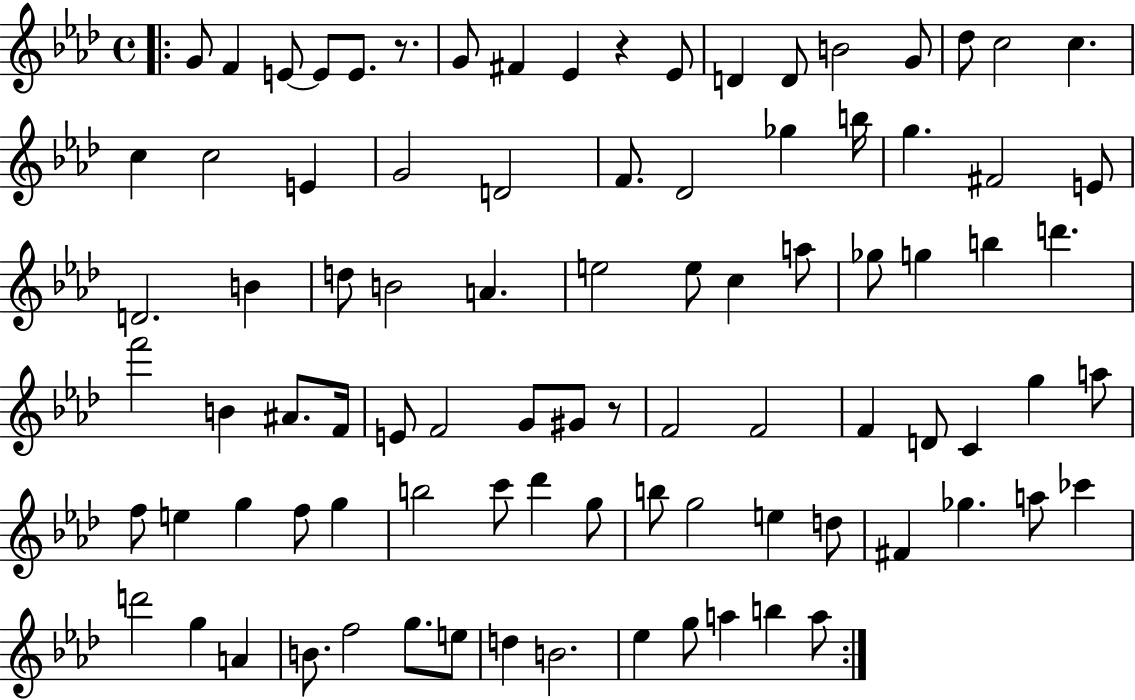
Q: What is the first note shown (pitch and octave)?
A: G4